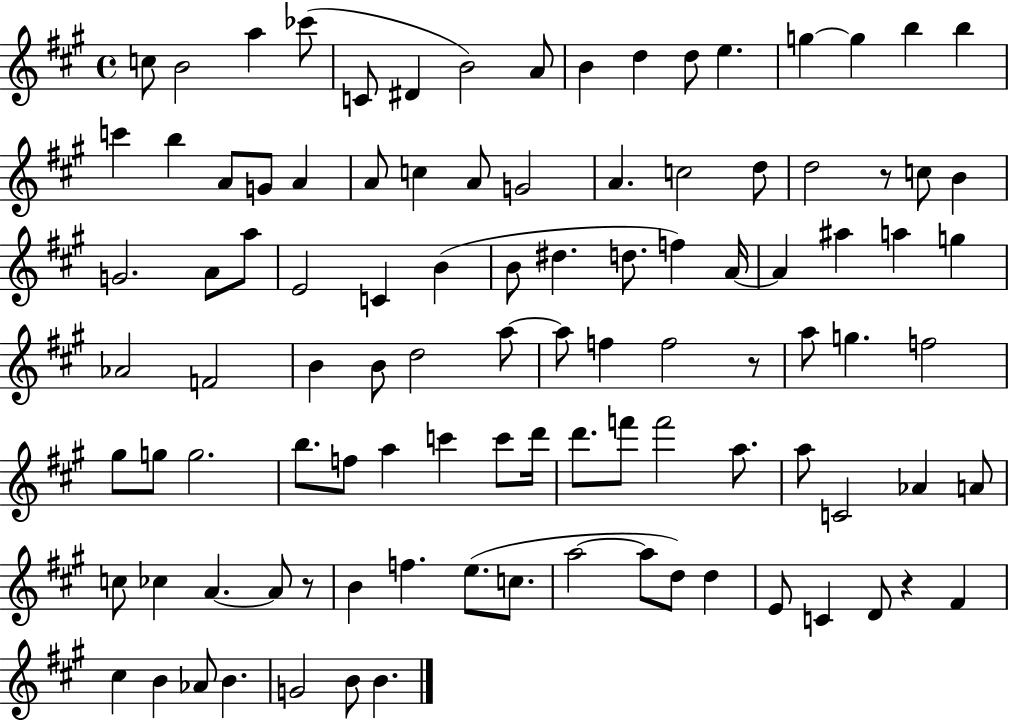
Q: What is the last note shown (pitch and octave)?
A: B4